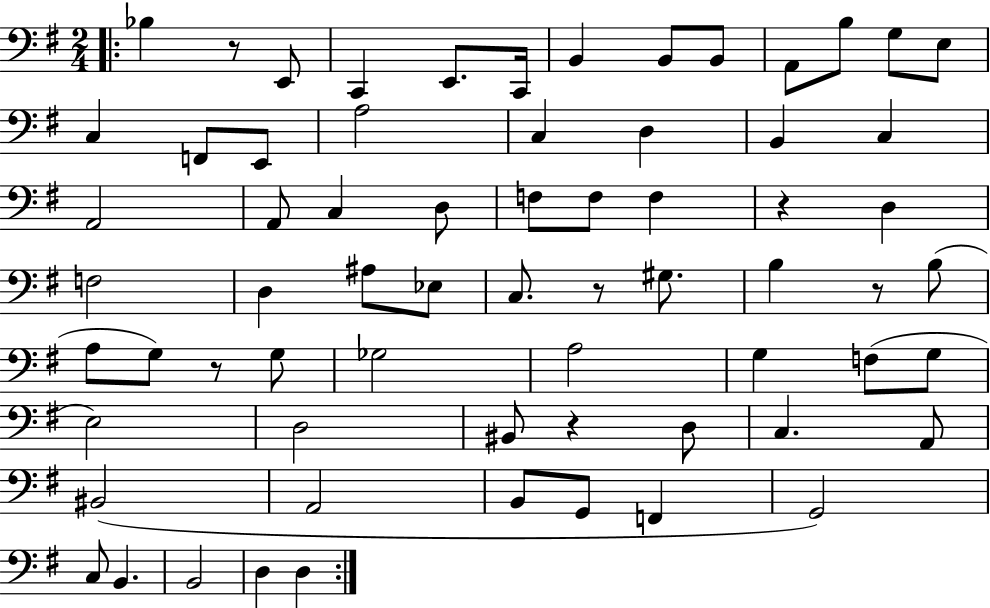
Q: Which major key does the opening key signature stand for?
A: G major